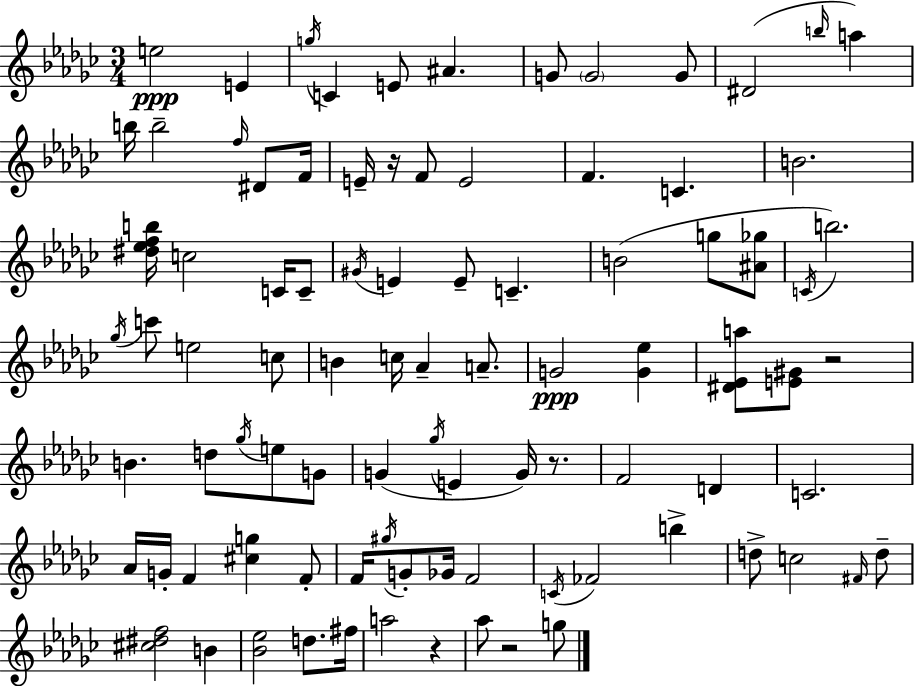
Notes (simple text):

E5/h E4/q {G5/s} C4/q E4/e A#4/q. G4/e G4/h G4/e D#4/h {B5/s} A5/q B5/s B5/h {F5/s} D#4/e F4/s E4/s R/s F4/e E4/h F4/q. C4/q. B4/h. [D#5,Eb5,F5,B5]/s C5/h C4/s C4/e {G#4/s} E4/q E4/e C4/q. B4/h G5/e [A#4,Gb5]/e {C4/s} B5/h. {Gb5/s} C6/e E5/h C5/e B4/q C5/s Ab4/q A4/e. G4/h [G4,Eb5]/q [D#4,Eb4,A5]/e [E4,G#4]/e R/h B4/q. D5/e {Gb5/s} E5/e G4/e G4/q {Gb5/s} E4/q G4/s R/e. F4/h D4/q C4/h. Ab4/s G4/s F4/q [C#5,G5]/q F4/e F4/s {G#5/s} G4/e Gb4/s F4/h {C4/s} Fb4/h B5/q D5/e C5/h {F#4/s} D5/e [C#5,D#5,F5]/h B4/q [Bb4,Eb5]/h D5/e. F#5/s A5/h R/q Ab5/e R/h G5/e